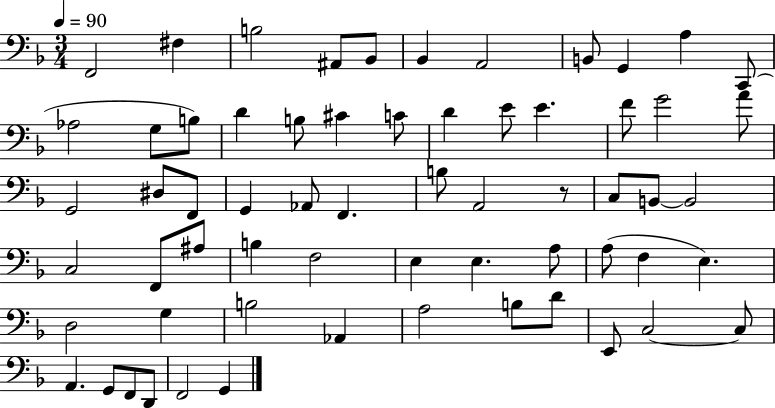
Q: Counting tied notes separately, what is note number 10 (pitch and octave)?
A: A3